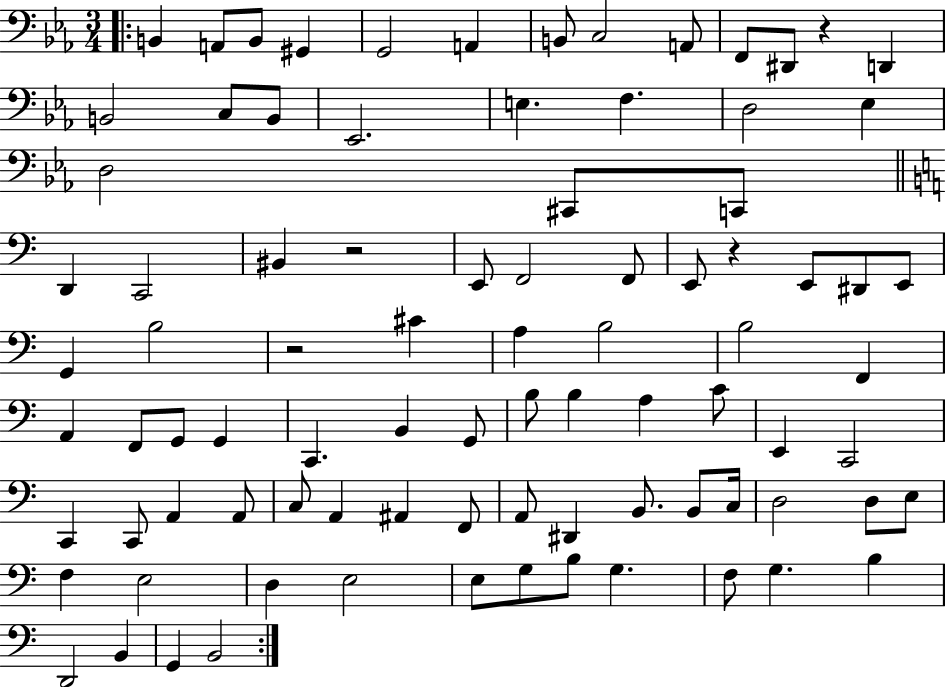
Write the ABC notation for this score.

X:1
T:
M:3/4
L:1/8
K:Eb clef=bass
|: =B,,2 =A,, =B,, ^G,,2 | G,,4 =A,,2 | =B,, C,4 =A,, | F,, ^D,, z2 =D,,2 |
=B,,4 C, =B,, | E,,6 | =E,3 F,3 | D,4 E,2 |
D,4 ^C,, =C,, ||
K:C clef=bass
D,,2 C,,4 | ^B,,2 z4 | E,, F,,4 F,, | E,, z2 E,, ^D,, E,, |
G,,2 B,4 | z4 ^C2 | A,2 B,4 | B,4 F,,2 |
A,,2 F,, G,, G,,2 | C,,3 B,,2 G,, | B, B,2 A,2 C | E,,2 C,,4 |
C,,2 C,, A,,2 A,, | C, A,,2 ^A,,2 F,, | A,, ^D,,2 B,,3/2 B,, C,/2 | D,4 D, E, |
F,2 E,4 | D,2 E,4 | E, G, B, G,3 | F, G,3 B,2 |
D,,4 B,,2 | G,,2 B,,4 :|